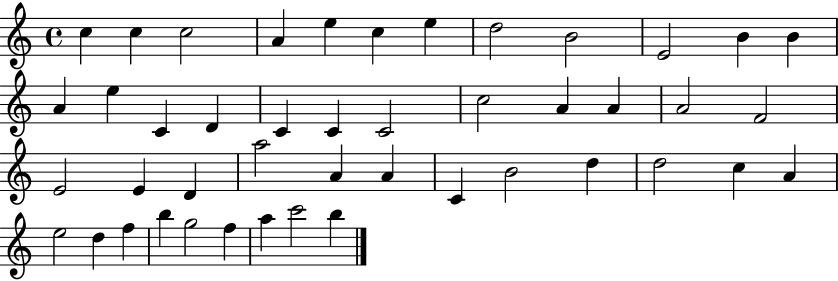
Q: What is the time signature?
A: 4/4